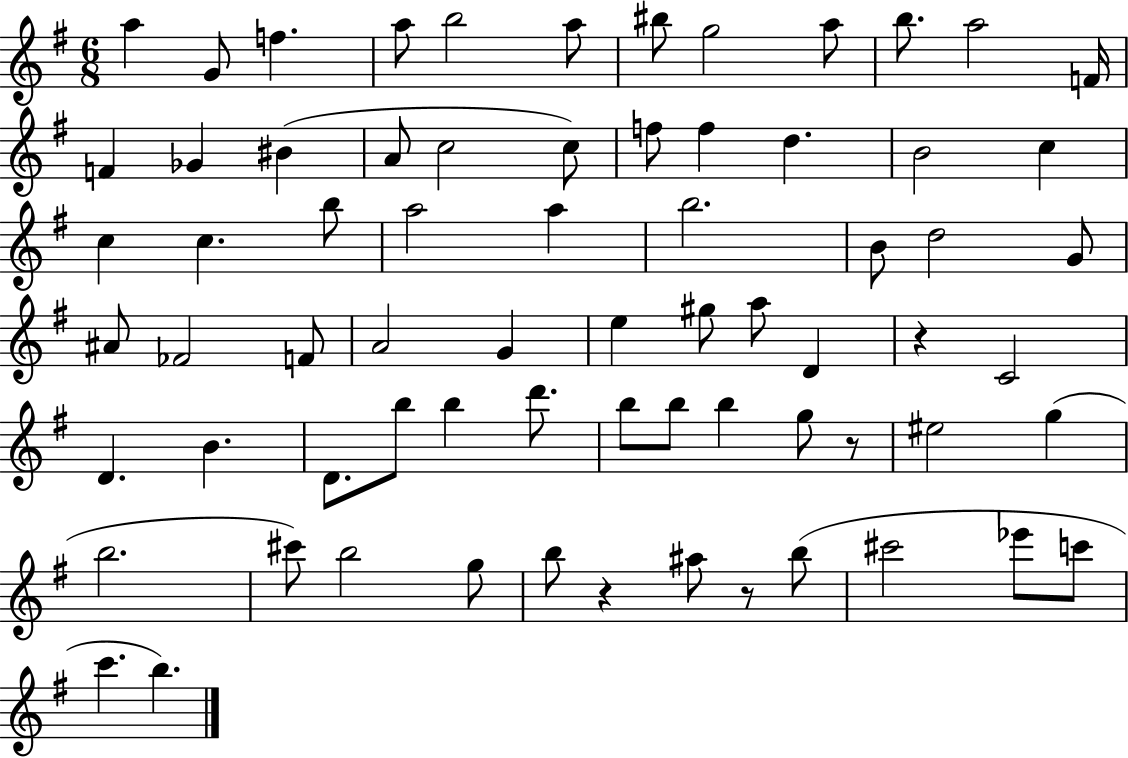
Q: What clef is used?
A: treble